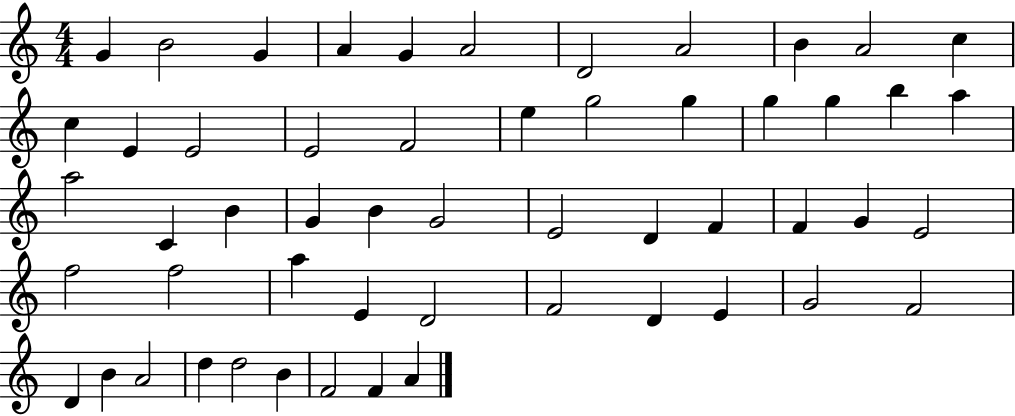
{
  \clef treble
  \numericTimeSignature
  \time 4/4
  \key c \major
  g'4 b'2 g'4 | a'4 g'4 a'2 | d'2 a'2 | b'4 a'2 c''4 | \break c''4 e'4 e'2 | e'2 f'2 | e''4 g''2 g''4 | g''4 g''4 b''4 a''4 | \break a''2 c'4 b'4 | g'4 b'4 g'2 | e'2 d'4 f'4 | f'4 g'4 e'2 | \break f''2 f''2 | a''4 e'4 d'2 | f'2 d'4 e'4 | g'2 f'2 | \break d'4 b'4 a'2 | d''4 d''2 b'4 | f'2 f'4 a'4 | \bar "|."
}